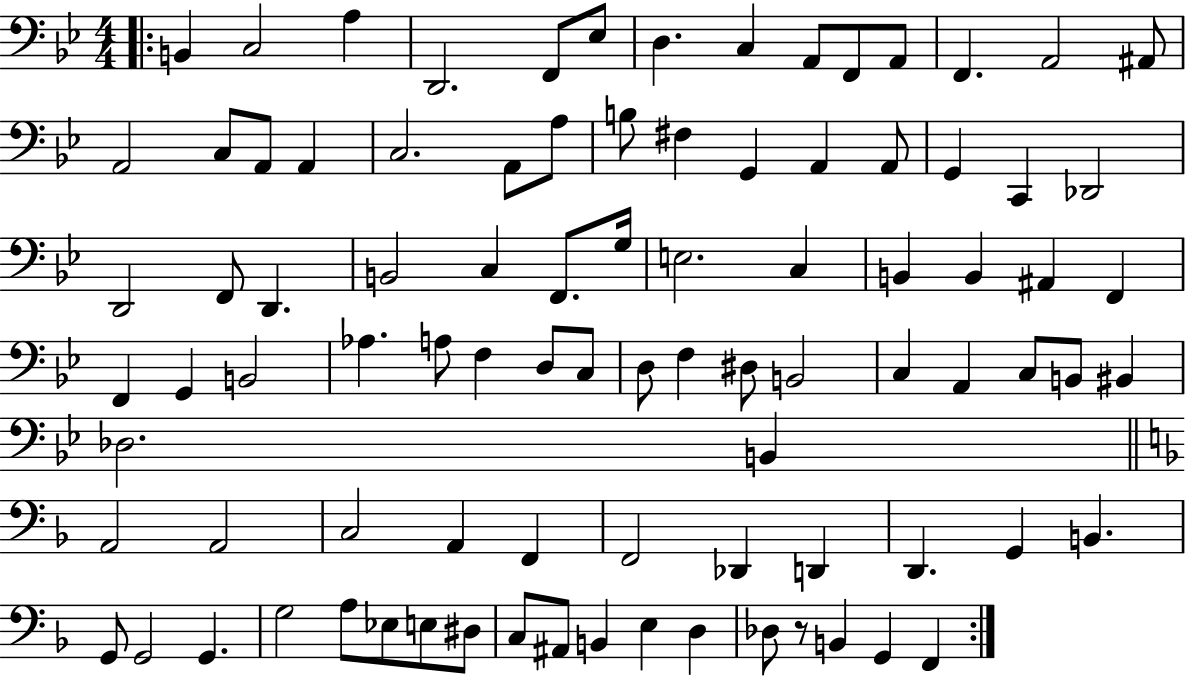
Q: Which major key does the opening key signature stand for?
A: Bb major